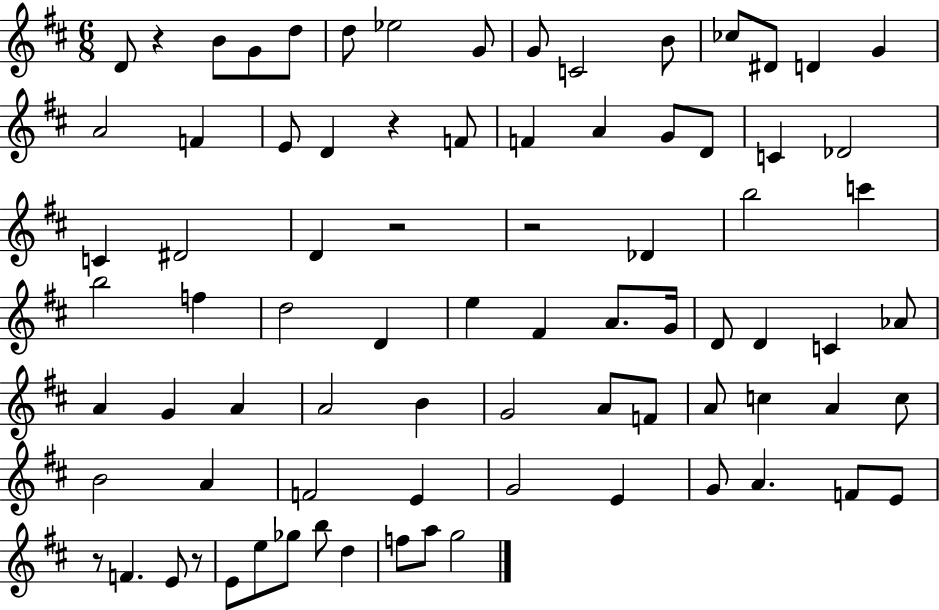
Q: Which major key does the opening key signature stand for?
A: D major